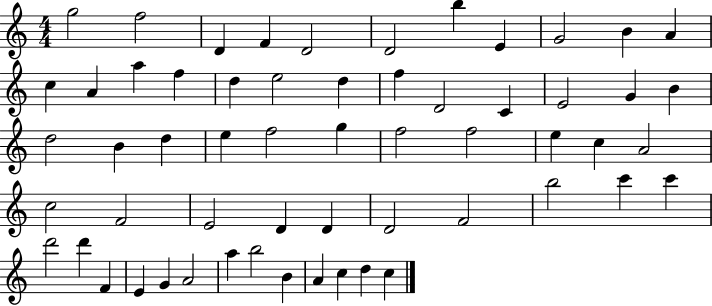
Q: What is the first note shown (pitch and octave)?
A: G5